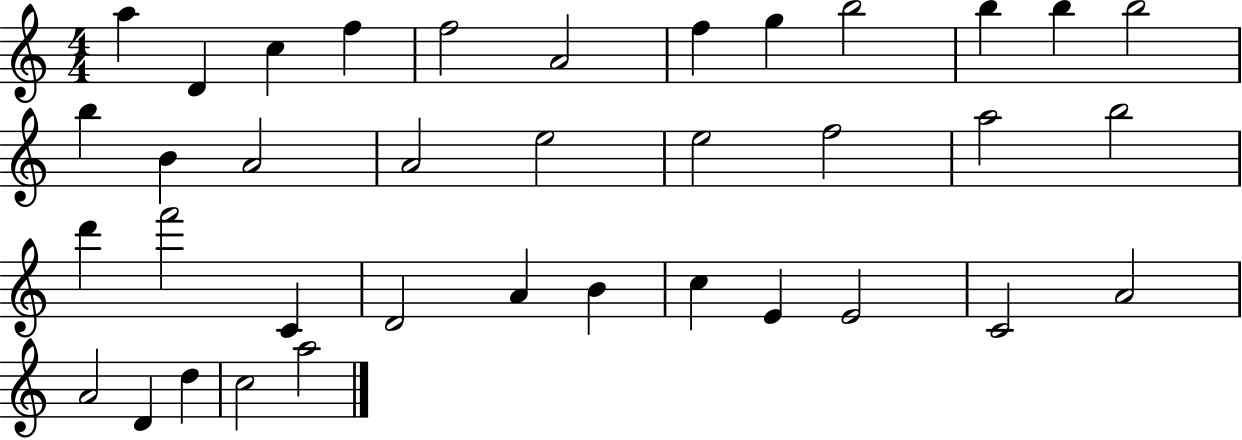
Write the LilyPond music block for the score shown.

{
  \clef treble
  \numericTimeSignature
  \time 4/4
  \key c \major
  a''4 d'4 c''4 f''4 | f''2 a'2 | f''4 g''4 b''2 | b''4 b''4 b''2 | \break b''4 b'4 a'2 | a'2 e''2 | e''2 f''2 | a''2 b''2 | \break d'''4 f'''2 c'4 | d'2 a'4 b'4 | c''4 e'4 e'2 | c'2 a'2 | \break a'2 d'4 d''4 | c''2 a''2 | \bar "|."
}